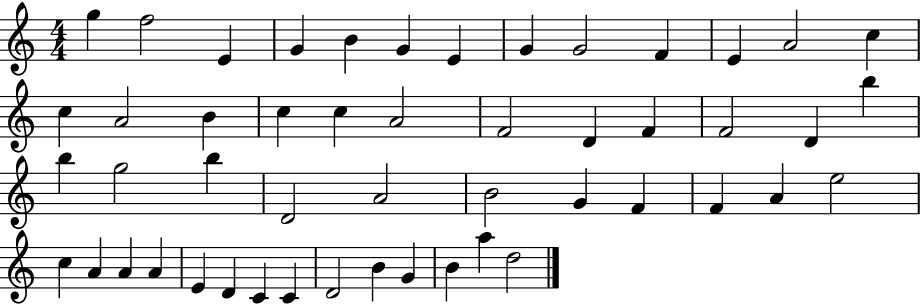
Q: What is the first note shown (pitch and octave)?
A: G5